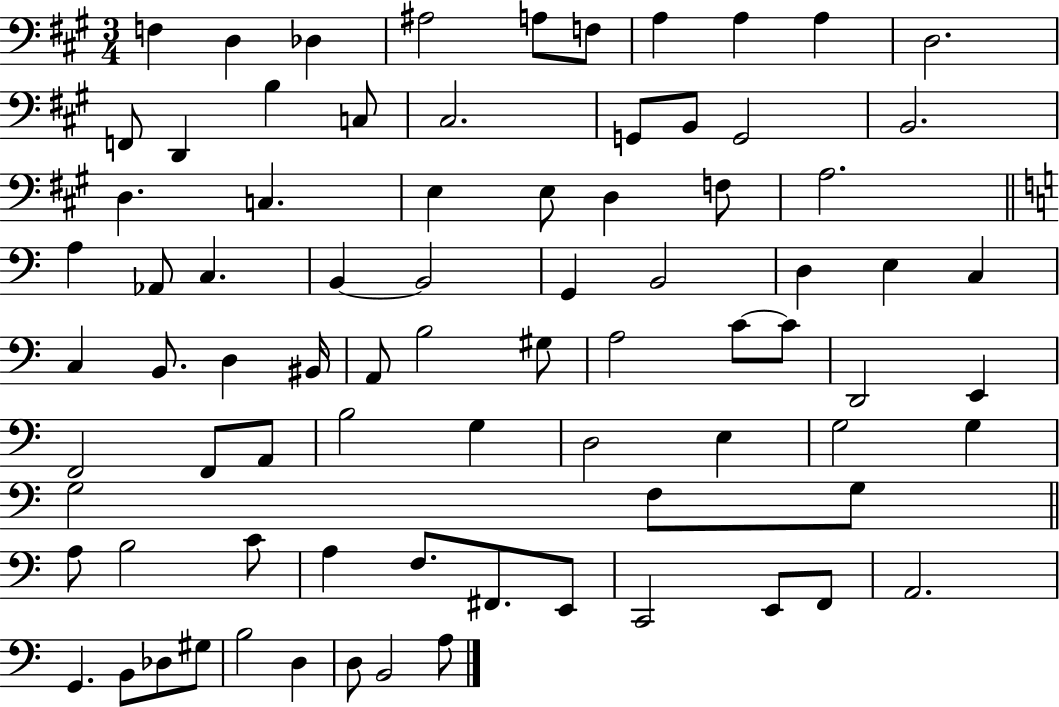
{
  \clef bass
  \numericTimeSignature
  \time 3/4
  \key a \major
  f4 d4 des4 | ais2 a8 f8 | a4 a4 a4 | d2. | \break f,8 d,4 b4 c8 | cis2. | g,8 b,8 g,2 | b,2. | \break d4. c4. | e4 e8 d4 f8 | a2. | \bar "||" \break \key a \minor a4 aes,8 c4. | b,4~ b,2 | g,4 b,2 | d4 e4 c4 | \break c4 b,8. d4 bis,16 | a,8 b2 gis8 | a2 c'8~ c'8 | d,2 e,4 | \break f,2 f,8 a,8 | b2 g4 | d2 e4 | g2 g4 | \break g2 f8 g8 | \bar "||" \break \key c \major a8 b2 c'8 | a4 f8. fis,8. e,8 | c,2 e,8 f,8 | a,2. | \break g,4. b,8 des8 gis8 | b2 d4 | d8 b,2 a8 | \bar "|."
}